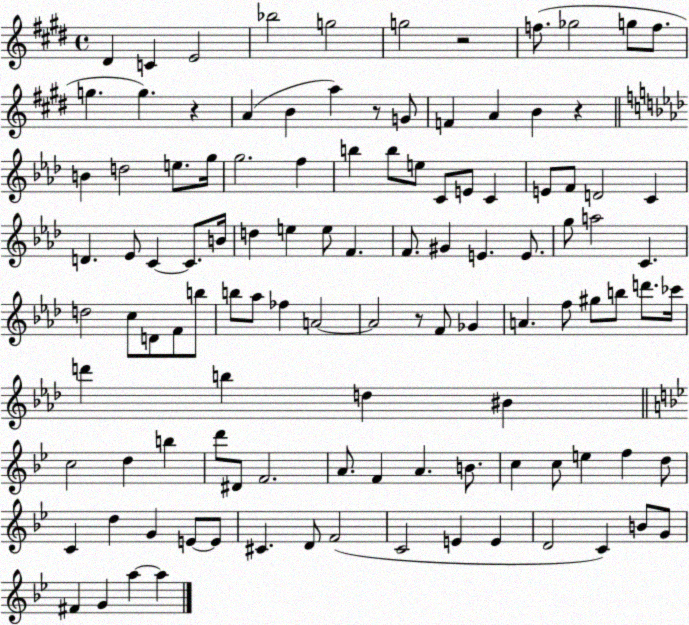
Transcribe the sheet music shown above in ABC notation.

X:1
T:
M:C
L:1/8
K:E
D2 =C2 E4 | _b4 =g4 | =g4 z4 | (=f3/2 _g4 =g =f3/2 |
=g3 =g3) z2 | (A2 B2 a2) z =G | =F2 A2 B2 z2 ||
K:Ab
=B2 =d4 =e3/2 g/2 | g6 f2 | =b2 =b =e C =E C2 | =E F =D4 C2 |
=D3 E C2- C3/2 =B/2 | =d2 =e2 =e F3 | F3/2 ^G2 =E3 =E3/2 | g =a4 C3 |
=d4 c =D F =b | =b a _f2 =A4- | =A4 z F _G2 | =A3 f ^g =b =d'3/2 _c'/2 |
=d'2 =b2 =d2 ^B2 ||
K:Gm
c4 d2 =b2 | d' ^D F6 | A3/2 F2 A3 =B3/2 | c2 c =e2 f2 d |
C2 d2 G2 =E- =E | ^C3 D (F4 | C4 =E2 =E2 | D4 C2) =B G |
^F2 G2 a2- a2 |]